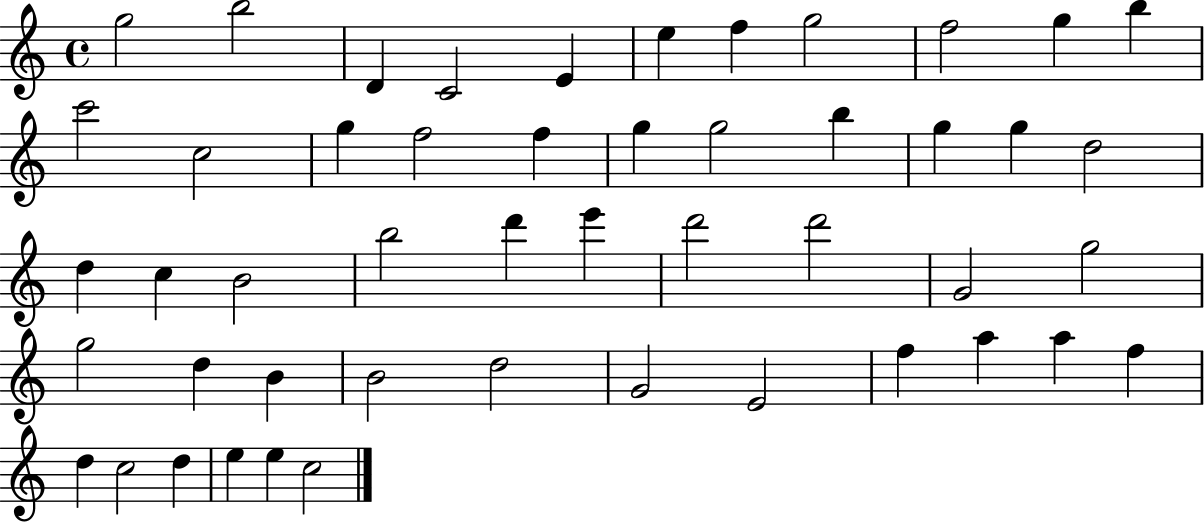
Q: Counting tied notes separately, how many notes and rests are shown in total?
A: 49